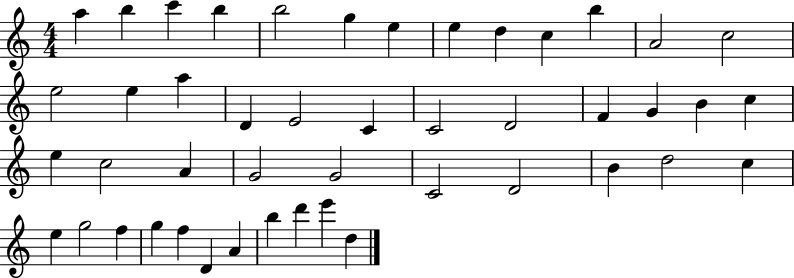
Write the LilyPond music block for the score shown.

{
  \clef treble
  \numericTimeSignature
  \time 4/4
  \key c \major
  a''4 b''4 c'''4 b''4 | b''2 g''4 e''4 | e''4 d''4 c''4 b''4 | a'2 c''2 | \break e''2 e''4 a''4 | d'4 e'2 c'4 | c'2 d'2 | f'4 g'4 b'4 c''4 | \break e''4 c''2 a'4 | g'2 g'2 | c'2 d'2 | b'4 d''2 c''4 | \break e''4 g''2 f''4 | g''4 f''4 d'4 a'4 | b''4 d'''4 e'''4 d''4 | \bar "|."
}